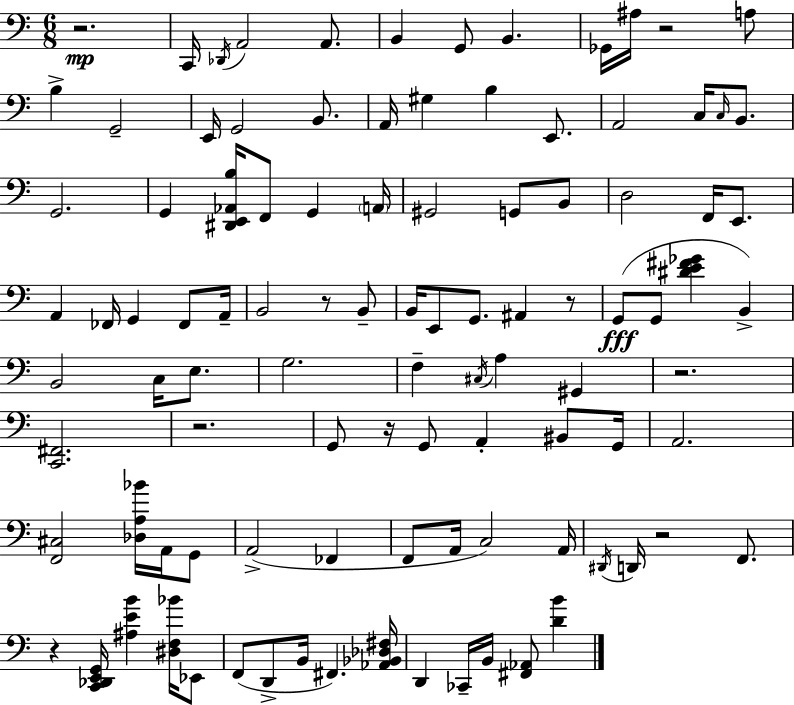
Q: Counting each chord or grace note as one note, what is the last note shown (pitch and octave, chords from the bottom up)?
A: [D4,B4]